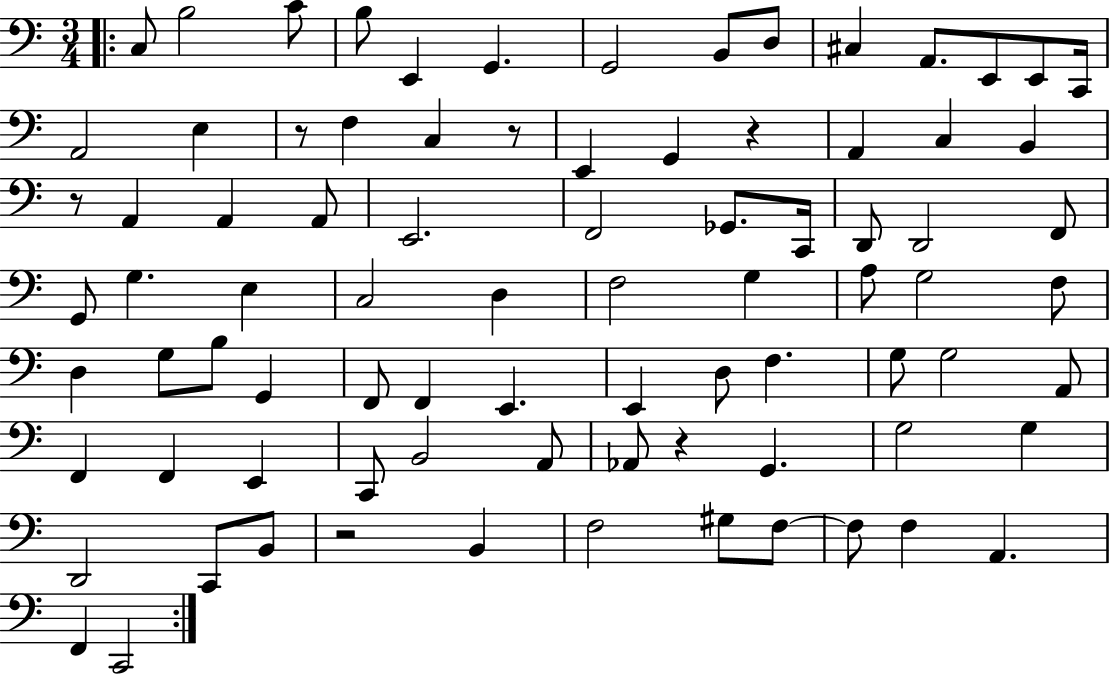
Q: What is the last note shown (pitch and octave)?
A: C2